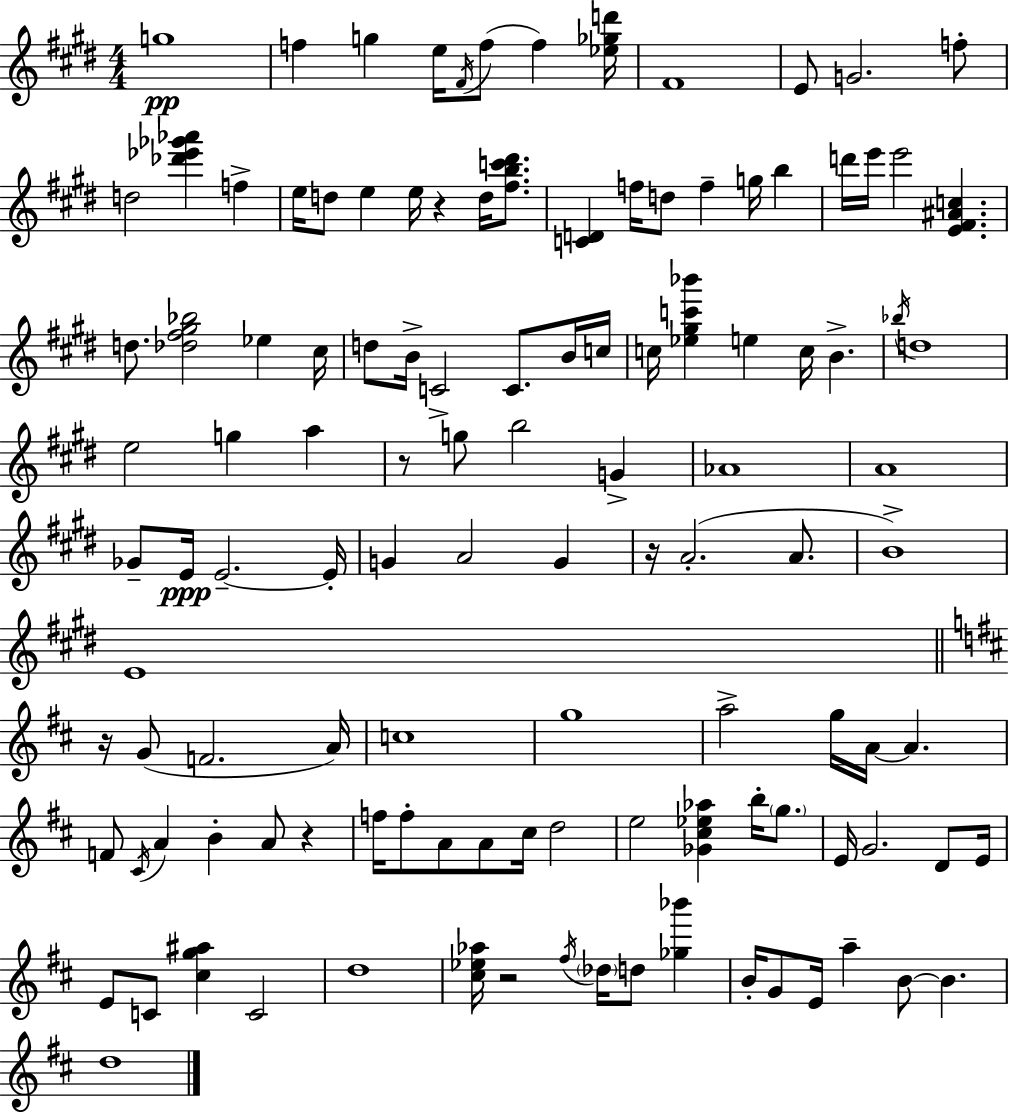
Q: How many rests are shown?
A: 6